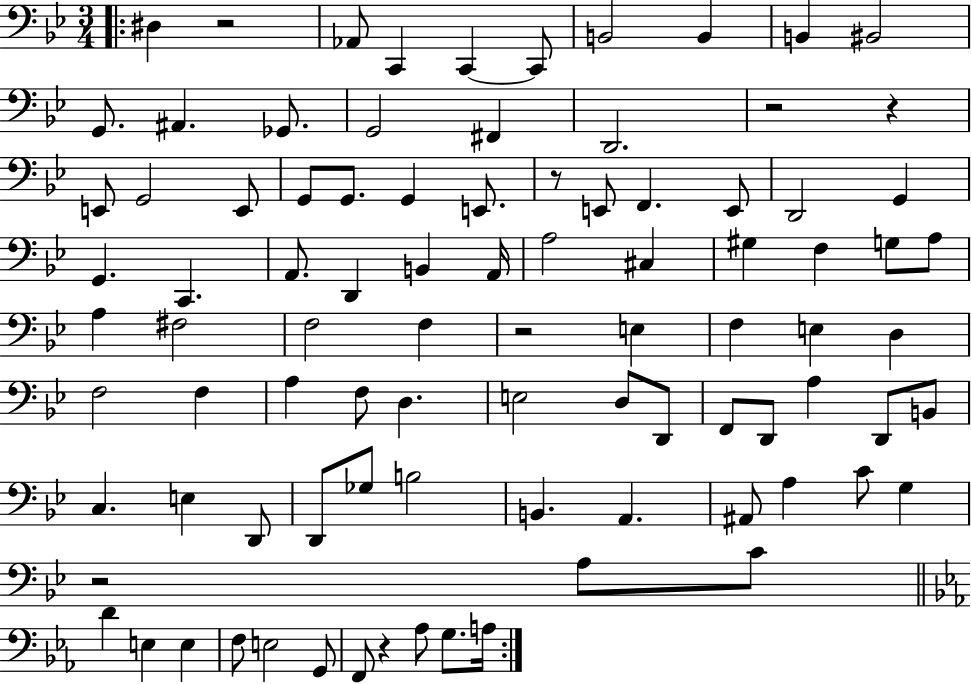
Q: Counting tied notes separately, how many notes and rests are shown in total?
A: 91